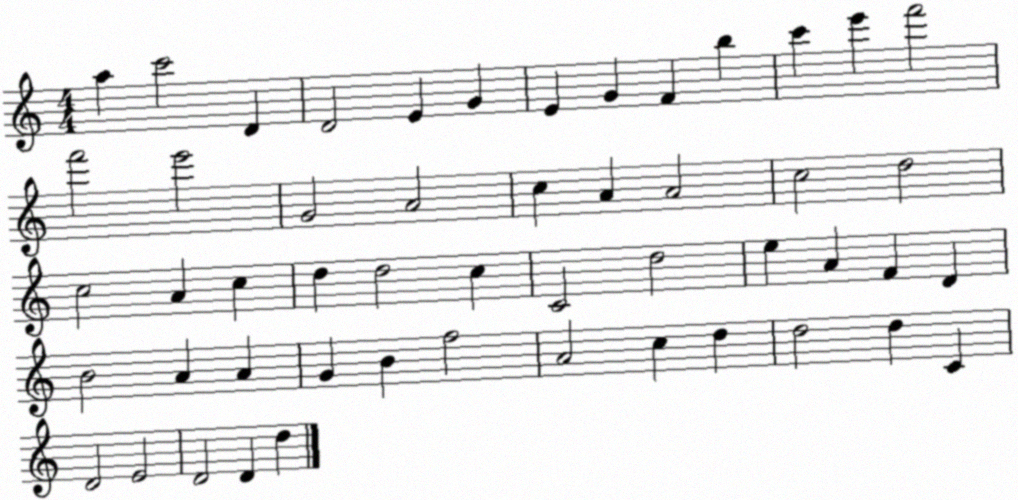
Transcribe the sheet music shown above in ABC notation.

X:1
T:
M:4/4
L:1/8
K:C
a2 c'4 D2 | D4 E2 G2 | E2 G2 F2 b2 | c'2 e'2 f'4 |
f'4 e'4 | G4 A4 | c2 A2 A4 | c4 d4 |
c4 A2 c2 | d2 d4 c2 | C4 d4 | e2 A2 F2 D2 |
B4 A2 A2 | G2 B2 f4 | A4 c2 d2 | d4 d2 C2 |
D4 E4 | D4 D2 d2 |]